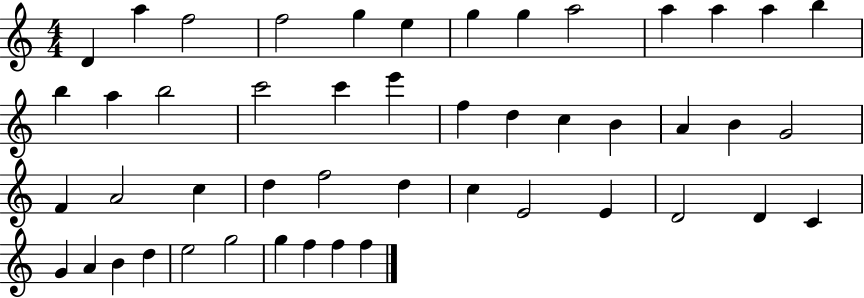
X:1
T:
M:4/4
L:1/8
K:C
D2 a2 f4 | f4 g2 e2 | g2 g2 a4 | a2 a2 a2 b2 |
b2 a2 b4 | c'4 c'2 e'2 | f2 d2 c2 B2 | A2 B2 G4 |
F2 A4 c2 | d2 f4 d2 | c2 E4 E2 | D4 D2 C2 |
G2 A2 B2 d2 | e4 g4 | g2 f2 f2 f2 |]